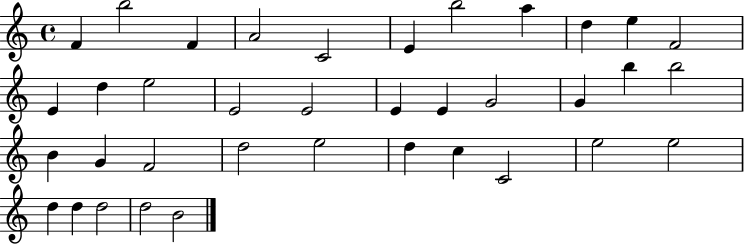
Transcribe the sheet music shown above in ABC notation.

X:1
T:
M:C
L:1/8
K:C
F2 b4 F2 | A4 C4 | E2 b4 a2 | d2 e2 F4 |
E2 d2 e4 | E4 E4 | E2 E2 G4 | G2 b2 b4 |
B2 G2 F4 | d4 e4 | d2 c2 C4 | e4 e4 |
d2 d2 d4 | d4 B4 |]